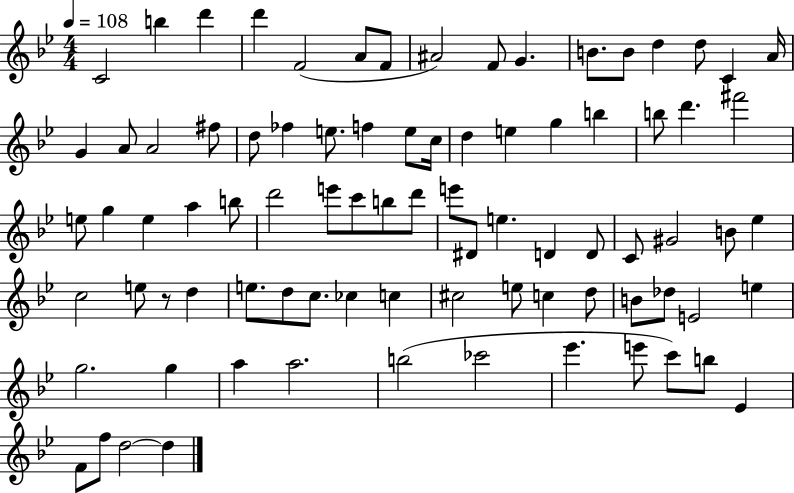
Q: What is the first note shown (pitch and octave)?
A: C4